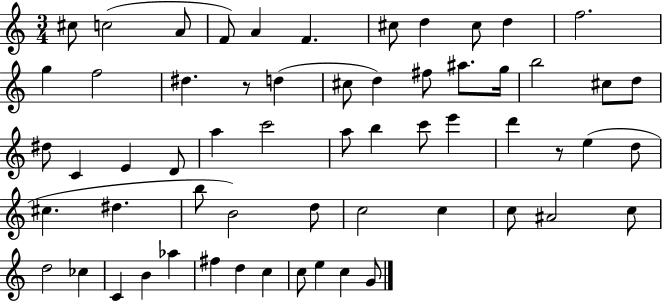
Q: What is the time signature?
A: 3/4